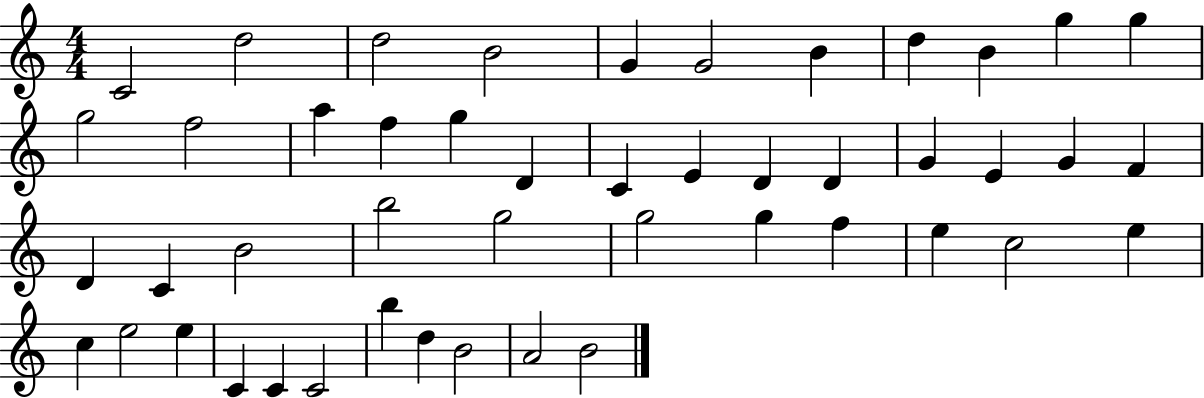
C4/h D5/h D5/h B4/h G4/q G4/h B4/q D5/q B4/q G5/q G5/q G5/h F5/h A5/q F5/q G5/q D4/q C4/q E4/q D4/q D4/q G4/q E4/q G4/q F4/q D4/q C4/q B4/h B5/h G5/h G5/h G5/q F5/q E5/q C5/h E5/q C5/q E5/h E5/q C4/q C4/q C4/h B5/q D5/q B4/h A4/h B4/h